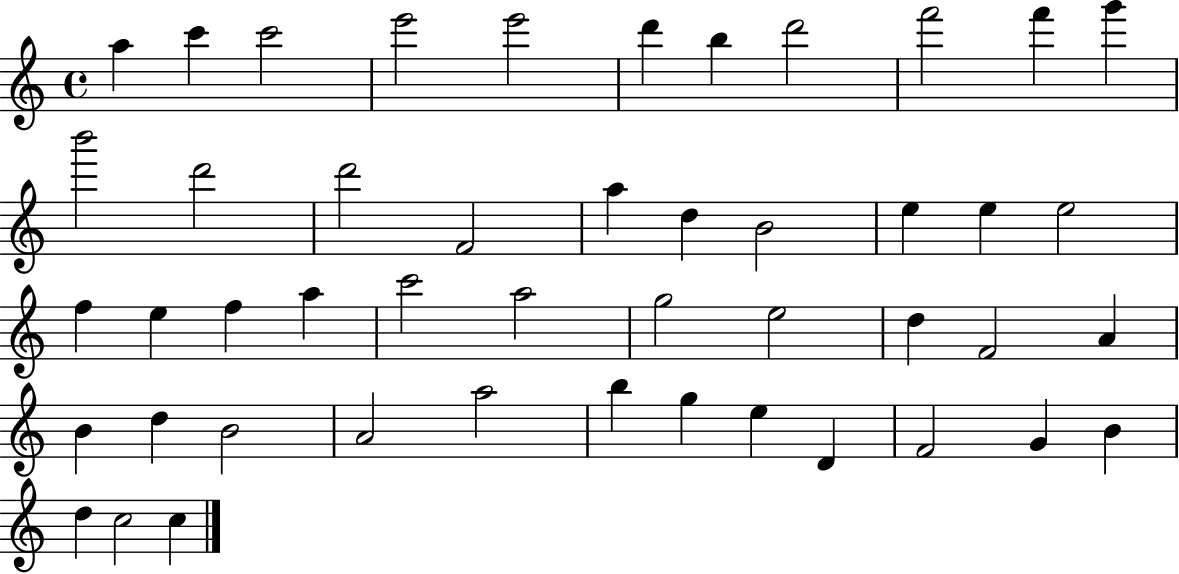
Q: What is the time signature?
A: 4/4